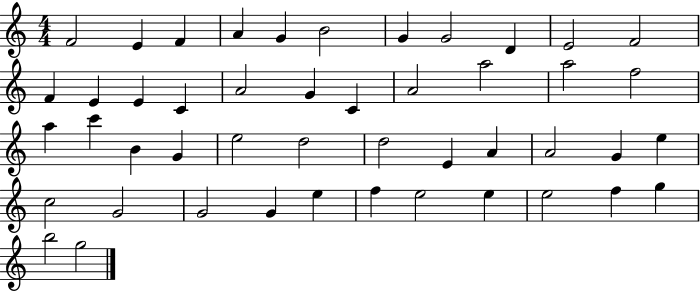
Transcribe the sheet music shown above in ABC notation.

X:1
T:
M:4/4
L:1/8
K:C
F4 E2 F2 | A2 G2 B4 | G2 G4 D2 | E4 F4 |
F2 E2 E2 C2 | A4 G2 C2 | A4 a4 | a4 f4 |
a2 c'2 B2 G2 | e4 d4 | d4 E2 A2 | A4 G2 e2 |
c4 G4 | G4 G2 e2 | f2 e4 e2 | e4 f2 g2 |
b4 g4 |]